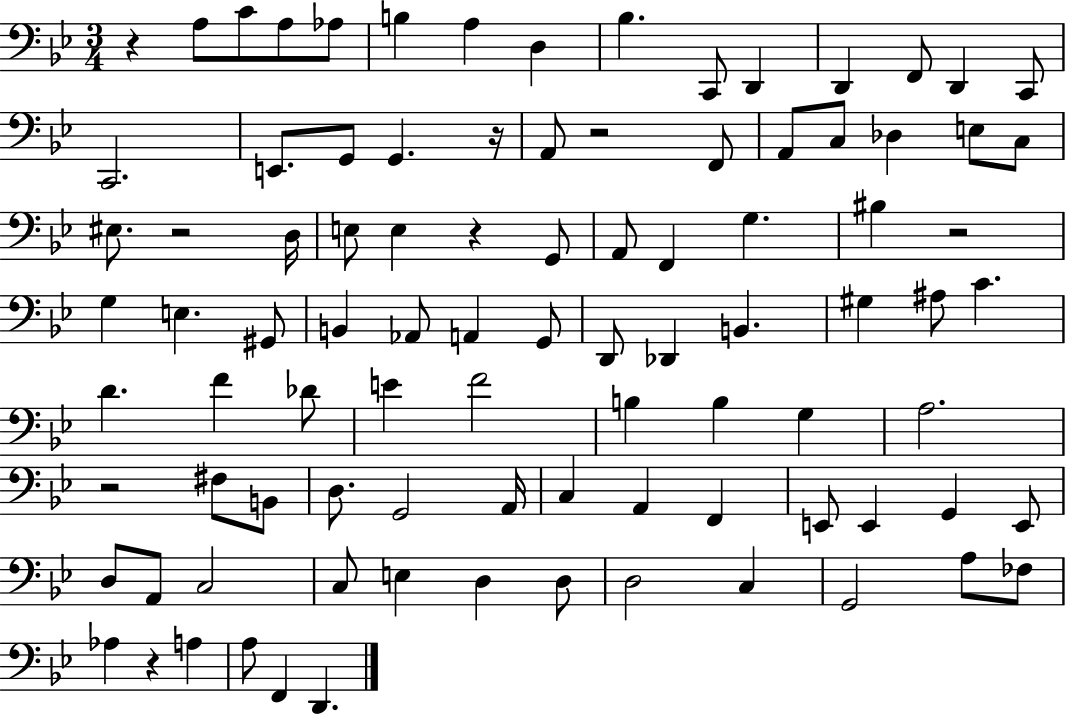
X:1
T:
M:3/4
L:1/8
K:Bb clef=bass
z2 A, C A, _A, | =B,2 A,2 D,2 | B,3 C,, D,,2 | D,,2 F,, D,,2 C,, |
C,,6 | =E,,3/2 G,, G,,3 z/2 | A,, z4 F,, | A,, C, _D,2 =E, C, |
^E,3/2 z4 D,/2 | =E, =E,2 z2 G,, | A,, F,,2 G,3 | ^B,2 z4 |
G,2 =E,3 ^G,, | =B,,2 _A,, =A,,2 G,, | D,, _D,,2 =B,,3 | ^G,2 ^A, C3 |
D3 F2 _D | =E2 F4 | =B,2 =B,2 G,2 | A,6 |
z4 ^F, =B,, | D,3/2 G,,4 A,,/2 | C,2 A,,2 F,,2 | =E,, =E,,2 G,,2 =E,, |
D, A,, C,4 | C, =E,2 D,2 D, | D,4 C,2 | G,,4 A, _F, |
_A,2 z2 =A,2 | A, F,,2 D,,3 |]